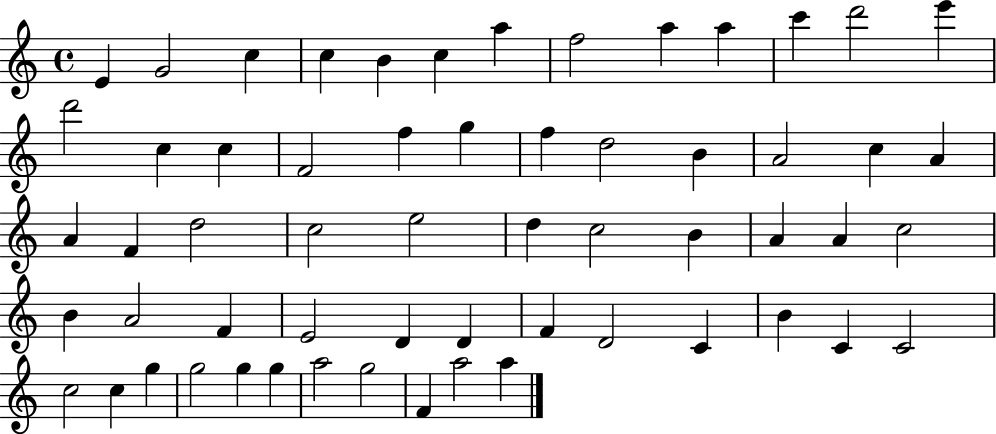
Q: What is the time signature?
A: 4/4